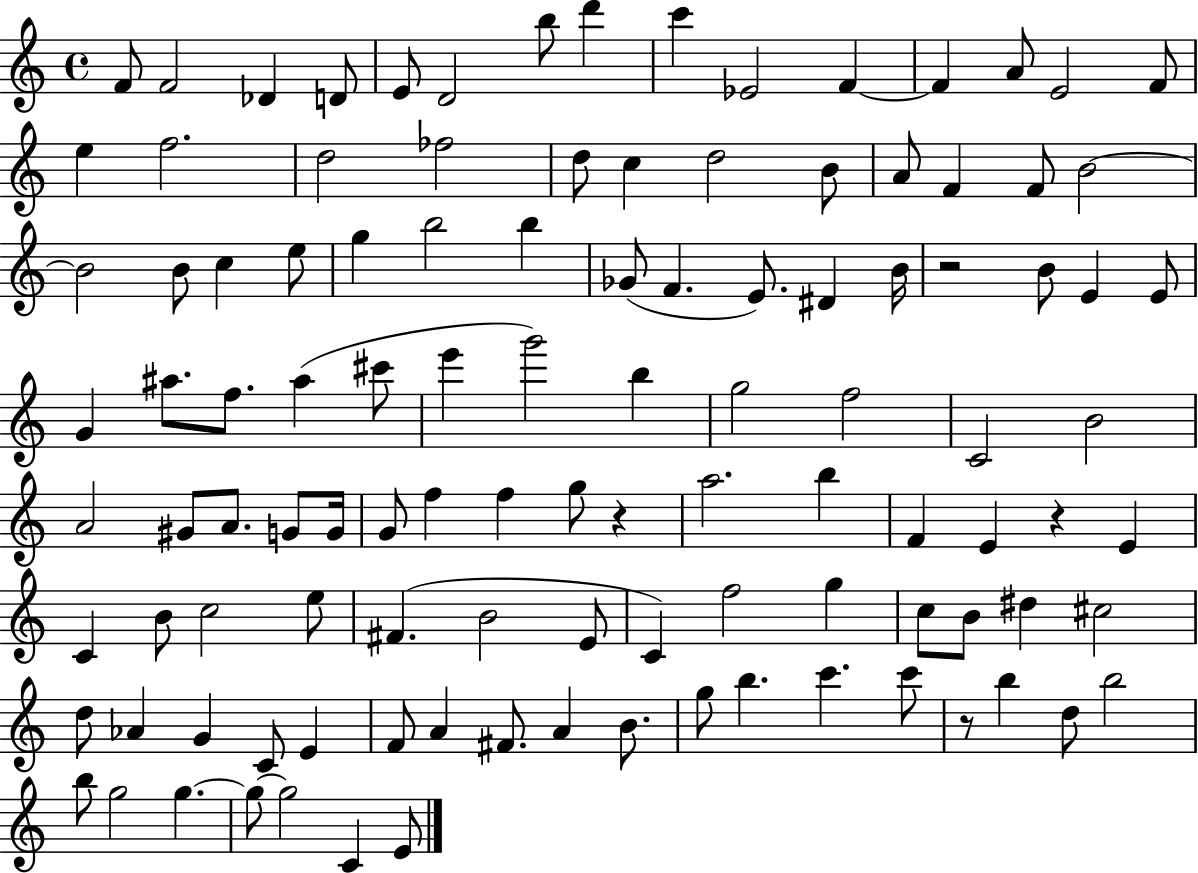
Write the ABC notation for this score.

X:1
T:
M:C
L:1/8
K:C
F F4 _D2 =D | E D4 b d'2 | c'2 _E4 F2- | F2 A E4 F |
e2 f6 | d4 _f4 | d c2 d4 B | A F2 F B4- |
B4 B c2 e | g2 b4 b2 | (_G F3 E3/2) ^D2 B/2 | z4 B E2 E |
G2 ^a3/2 f3/2 (^a2 ^c' | e'2 g'4) b2 | g4 f4 | C4 B4 |
A4 ^G A3/2 =G =G/2 | G f2 f2 g z2 | a6 b2 | F2 E2 z2 E2 |
C2 B c4 e | (^F3 B4 E | C2) f4 g2 | c B ^d2 ^c4 |
d _A2 G2 C E2 | F A2 ^F3/2 A2 B3/2 | g b3 c'3 c' | z b2 d b4 |
b g4 g3- | g- g4 C2 E |]